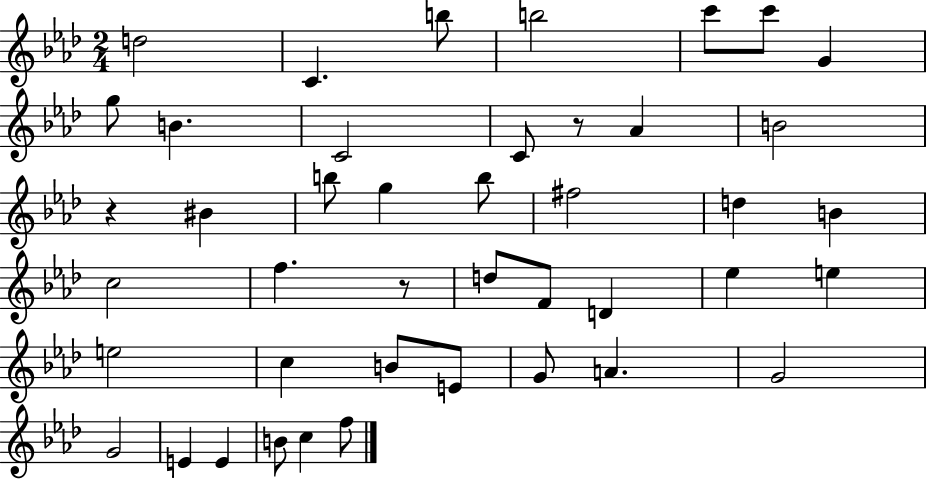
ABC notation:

X:1
T:
M:2/4
L:1/8
K:Ab
=d4 | C3 =b | =b4 | c' c' G2 |
g =B3 | C4 | C z A2 | =B4 |
z2 ^B2 | =b g2 =b | ^f4 | =d2 =B2 |
c4 | f3 z | =d F =D2 | e2 =e2 |
=e4 | c2 =B =E | G =A3 | G4 |
G4 | =E2 =E2 | =B c2 f |]